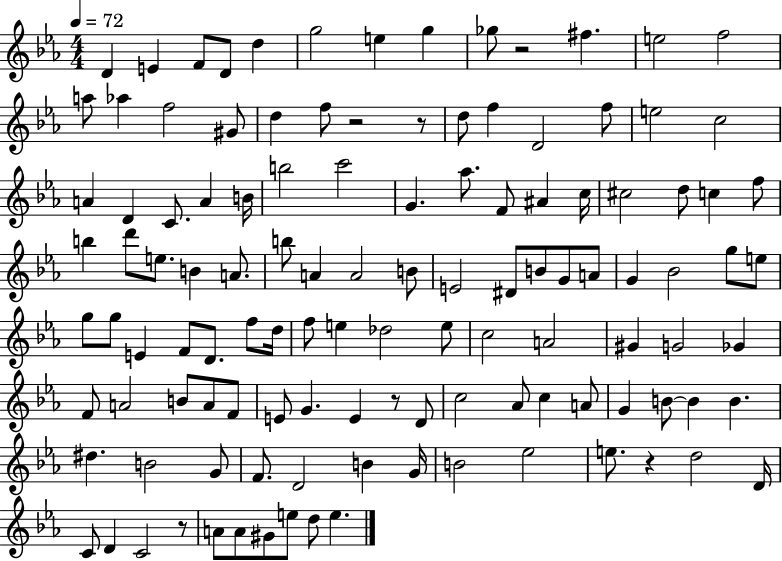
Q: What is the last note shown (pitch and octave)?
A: E5